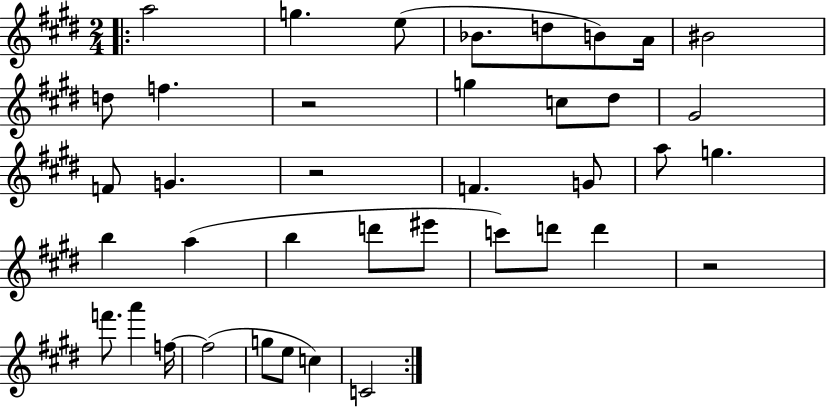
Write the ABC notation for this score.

X:1
T:
M:2/4
L:1/8
K:E
|: a4 | =g3 (e | _B3/2 =d =B) A/2 | ^B4 |
=d =f3 | z4 | =g2 =c d | G4 |
=F =G3 | z4 | =F3 =G | a =g3 |
b2 (a2 | b2 =d' ^e' | =c') =d' =d'2 | z4 |
=f'3/2 a'2 =f/2- | (=f4 | =g e =c2) | =C4 :|